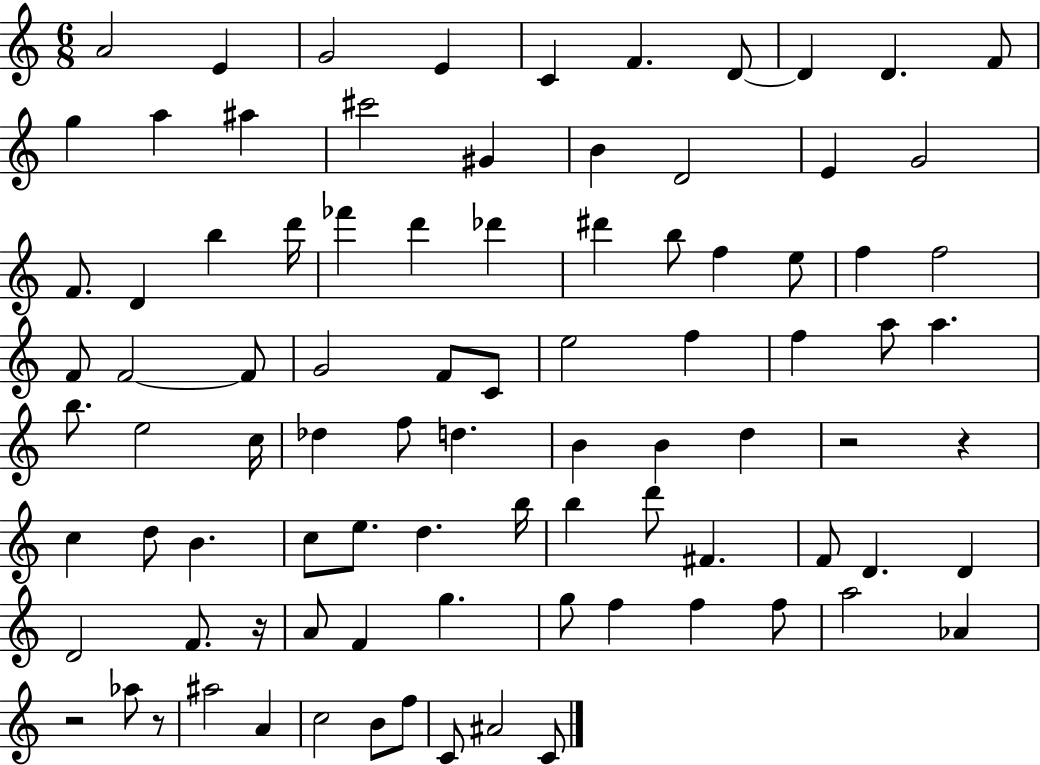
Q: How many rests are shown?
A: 5